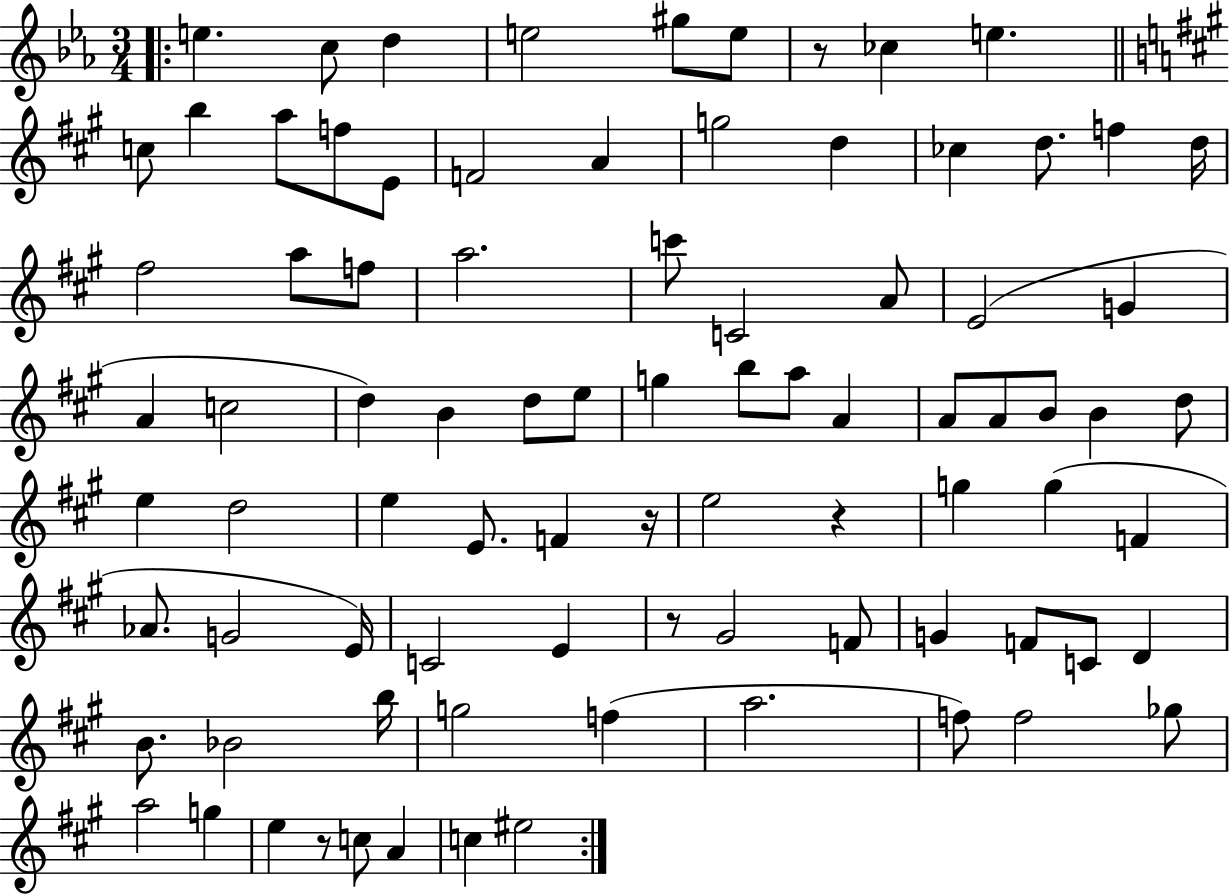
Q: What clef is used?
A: treble